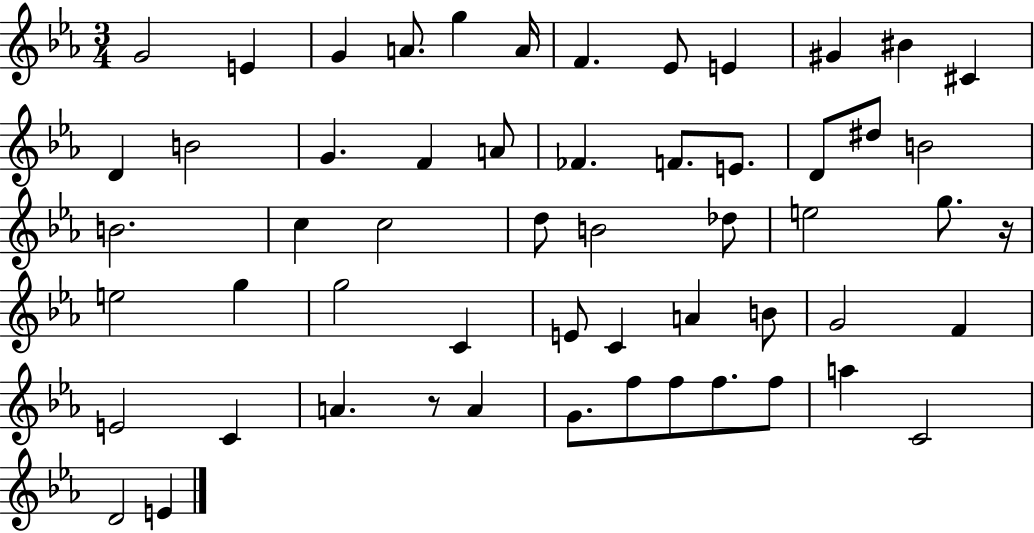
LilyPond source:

{
  \clef treble
  \numericTimeSignature
  \time 3/4
  \key ees \major
  g'2 e'4 | g'4 a'8. g''4 a'16 | f'4. ees'8 e'4 | gis'4 bis'4 cis'4 | \break d'4 b'2 | g'4. f'4 a'8 | fes'4. f'8. e'8. | d'8 dis''8 b'2 | \break b'2. | c''4 c''2 | d''8 b'2 des''8 | e''2 g''8. r16 | \break e''2 g''4 | g''2 c'4 | e'8 c'4 a'4 b'8 | g'2 f'4 | \break e'2 c'4 | a'4. r8 a'4 | g'8. f''8 f''8 f''8. f''8 | a''4 c'2 | \break d'2 e'4 | \bar "|."
}